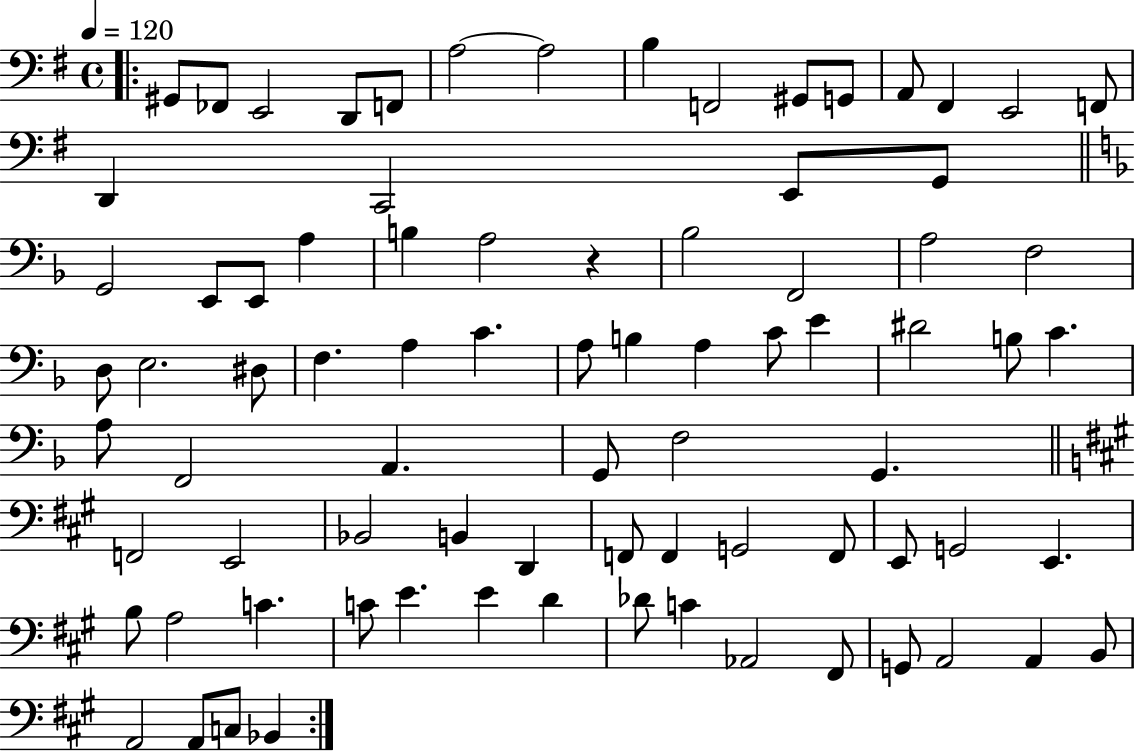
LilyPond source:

{
  \clef bass
  \time 4/4
  \defaultTimeSignature
  \key g \major
  \tempo 4 = 120
  \repeat volta 2 { \bar ".|:" gis,8 fes,8 e,2 d,8 f,8 | a2~ a2 | b4 f,2 gis,8 g,8 | a,8 fis,4 e,2 f,8 | \break d,4 c,2 e,8 g,8 | \bar "||" \break \key f \major g,2 e,8 e,8 a4 | b4 a2 r4 | bes2 f,2 | a2 f2 | \break d8 e2. dis8 | f4. a4 c'4. | a8 b4 a4 c'8 e'4 | dis'2 b8 c'4. | \break a8 f,2 a,4. | g,8 f2 g,4. | \bar "||" \break \key a \major f,2 e,2 | bes,2 b,4 d,4 | f,8 f,4 g,2 f,8 | e,8 g,2 e,4. | \break b8 a2 c'4. | c'8 e'4. e'4 d'4 | des'8 c'4 aes,2 fis,8 | g,8 a,2 a,4 b,8 | \break a,2 a,8 c8 bes,4 | }
}